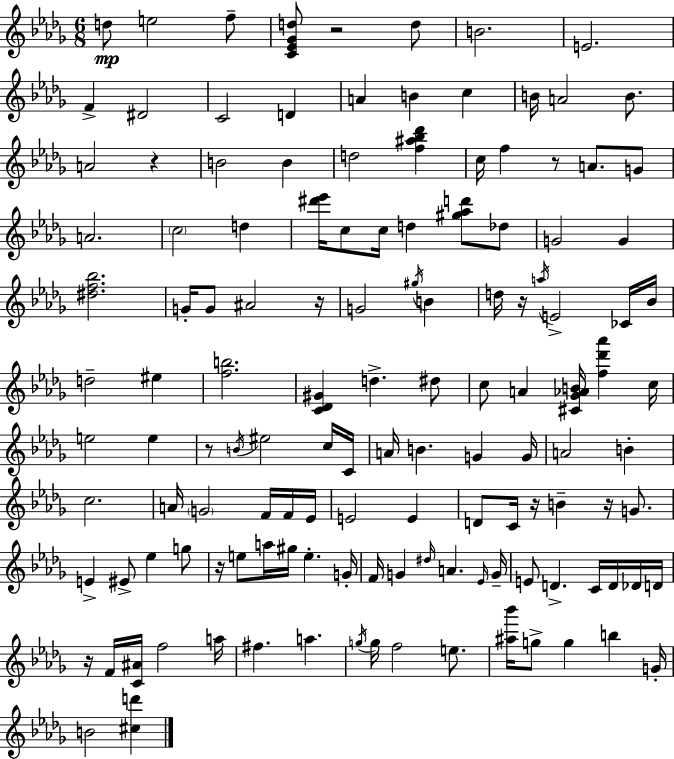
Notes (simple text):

D5/e E5/h F5/e [C4,Eb4,Gb4,D5]/e R/h D5/e B4/h. E4/h. F4/q D#4/h C4/h D4/q A4/q B4/q C5/q B4/s A4/h B4/e. A4/h R/q B4/h B4/q D5/h [F5,A#5,Bb5,Db6]/q C5/s F5/q R/e A4/e. G4/e A4/h. C5/h D5/q [D#6,Eb6]/s C5/e C5/s D5/q [G#5,Ab5,D6]/e Db5/e G4/h G4/q [D#5,F5,Bb5]/h. G4/s G4/e A#4/h R/s G4/h {G#5/s} B4/q D5/s R/s {A5/s} E4/h Cb4/s Bb4/s D5/h E#5/q [F5,B5]/h. [C4,Db4,G#4]/q D5/q. D#5/e C5/e A4/q [C#4,Gb4,Ab4,B4]/s [F5,Db6,Ab6]/q C5/s E5/h E5/q R/e {B4/s} E#5/h C5/s C4/s A4/s B4/q. G4/q G4/s A4/h B4/q C5/h. A4/s G4/h F4/s F4/s Eb4/s E4/h E4/q D4/e C4/s R/s B4/q R/s G4/e. E4/q E#4/e Eb5/q G5/e R/s E5/e A5/s G#5/s E5/q. G4/s F4/s G4/q {D#5/s} A4/q. {Eb4/s} G4/s E4/e D4/q. C4/s D4/s Db4/s D4/s R/s F4/s [C4,A#4]/s F5/h A5/s F#5/q. A5/q. {G5/s} G5/s F5/h E5/e. [A#5,Bb6]/s G5/e G5/q B5/q G4/s B4/h [C#5,D6]/q